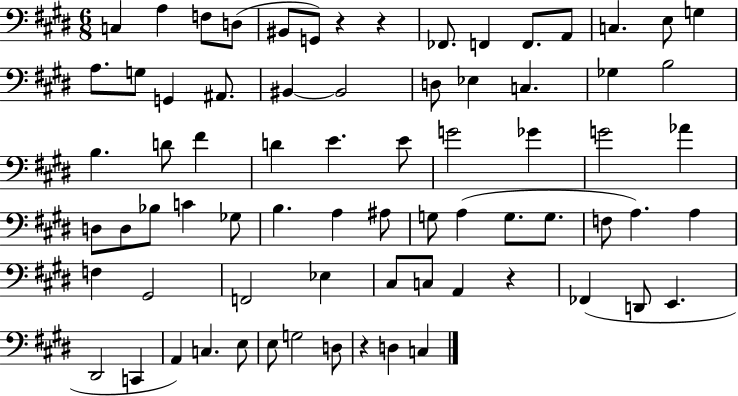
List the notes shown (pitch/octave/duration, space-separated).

C3/q A3/q F3/e D3/e B#2/e G2/e R/q R/q Fb2/e. F2/q F2/e. A2/e C3/q. E3/e G3/q A3/e. G3/e G2/q A#2/e. B#2/q B#2/h D3/e Eb3/q C3/q. Gb3/q B3/h B3/q. D4/e F#4/q D4/q E4/q. E4/e G4/h Gb4/q G4/h Ab4/q D3/e D3/e Bb3/e C4/q Gb3/e B3/q. A3/q A#3/e G3/e A3/q G3/e. G3/e. F3/e A3/q. A3/q F3/q G#2/h F2/h Eb3/q C#3/e C3/e A2/q R/q Fb2/q D2/e E2/q. D#2/h C2/q A2/q C3/q. E3/e E3/e G3/h D3/e R/q D3/q C3/q